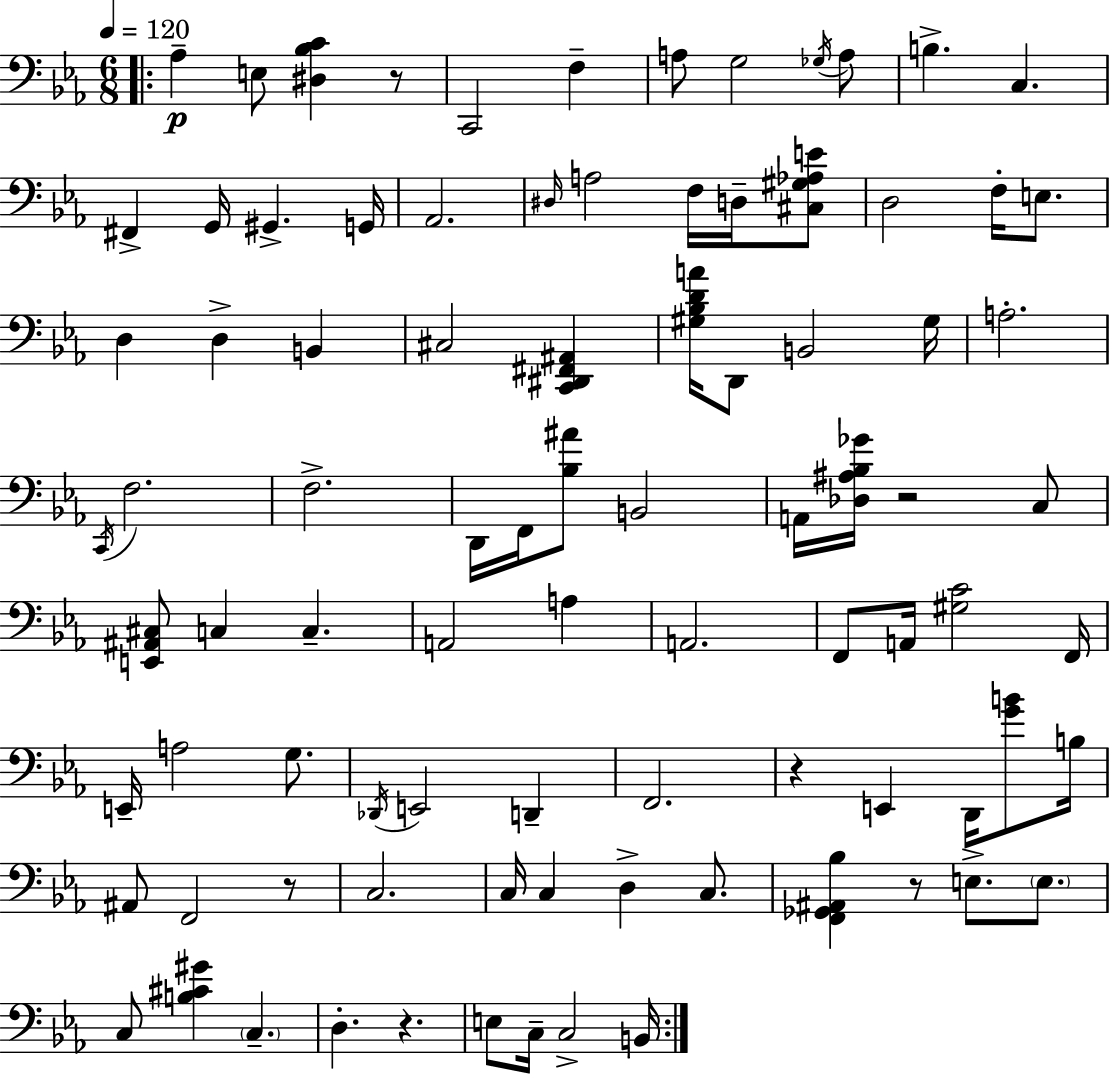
X:1
T:
M:6/8
L:1/8
Q:1/4=120
K:Cm clef=bass
|: !p!!tenuto!A,2 =E, [^D,B,C]2 z | C,,4 !tenuto!F,2 | =A, G,4 {/_G,/2} =A, | !accent!=B,3 C,3 |
!accent!^F,,2 G,,/2 !accent!^G,,3 =G,,/2 | A,,6 | {^D,/2} =A,4 F,/2 !tenuto!=D,/2 [^C,^G,_A,=E] | D,4 .F,/2 =E,3/2 |
D,2 !accent!D,2 =B,,2 | ^C,4 [=C,,^D,,^F,,^A,,]2 | [^G,B,D=A]/2 D,, =B,,4 ^G,/2 | .=A,6 |
{/C,,/2} F,6 | !accent!F,6 | D,,/2 F,,/2 [B,^A] =B,,4 | =A,,/2 [_D,^A,B,_G]/2 z4 C, |
[=E,,^A,,^C,] =C,2 !tenuto!=C,3 | =A,,4 =A,2 | =A,,6 | F,, =A,,/2 [^G,C]4 F,,/2 |
!tenuto!=E,,/2 =A,4 G,3/2 | {/_D,,/2} =E,,4 !tenuto!=D,,2 | F,,6 | z2 =E,,2 D,,/2 [G=B] =B,/2 |
^A,, F,,4 z | C,6 | C,/2 C,2 !accent!D,2 C,3/2 | [F,,_G,,^A,,B,]2 z !accent!=E,3/2 =E,3/2 |
C, [=B,^C^G]2 !tenuto!=C,3 | .D,3 z3 | =E, !tenuto!C,/2 !accent!C,4 =B,,/2 :|